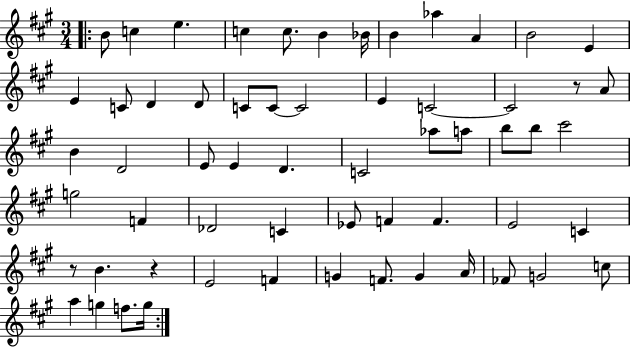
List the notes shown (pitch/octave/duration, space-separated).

B4/e C5/q E5/q. C5/q C5/e. B4/q Bb4/s B4/q Ab5/q A4/q B4/h E4/q E4/q C4/e D4/q D4/e C4/e C4/e C4/h E4/q C4/h C4/h R/e A4/e B4/q D4/h E4/e E4/q D4/q. C4/h Ab5/e A5/e B5/e B5/e C#6/h G5/h F4/q Db4/h C4/q Eb4/e F4/q F4/q. E4/h C4/q R/e B4/q. R/q E4/h F4/q G4/q F4/e. G4/q A4/s Fb4/e G4/h C5/e A5/q G5/q F5/e. G5/s